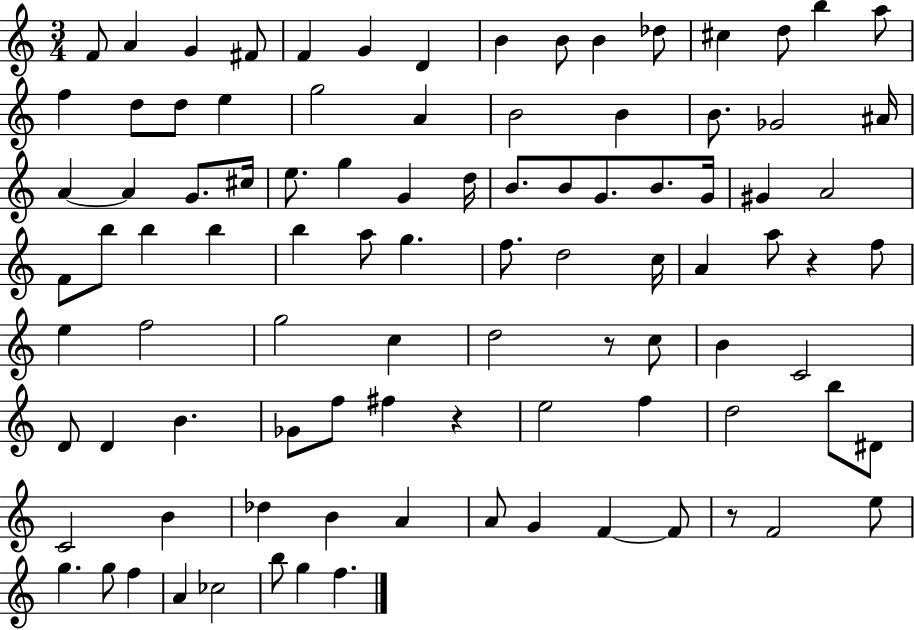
F4/e A4/q G4/q F#4/e F4/q G4/q D4/q B4/q B4/e B4/q Db5/e C#5/q D5/e B5/q A5/e F5/q D5/e D5/e E5/q G5/h A4/q B4/h B4/q B4/e. Gb4/h A#4/s A4/q A4/q G4/e. C#5/s E5/e. G5/q G4/q D5/s B4/e. B4/e G4/e. B4/e. G4/s G#4/q A4/h F4/e B5/e B5/q B5/q B5/q A5/e G5/q. F5/e. D5/h C5/s A4/q A5/e R/q F5/e E5/q F5/h G5/h C5/q D5/h R/e C5/e B4/q C4/h D4/e D4/q B4/q. Gb4/e F5/e F#5/q R/q E5/h F5/q D5/h B5/e D#4/e C4/h B4/q Db5/q B4/q A4/q A4/e G4/q F4/q F4/e R/e F4/h E5/e G5/q. G5/e F5/q A4/q Cb5/h B5/e G5/q F5/q.